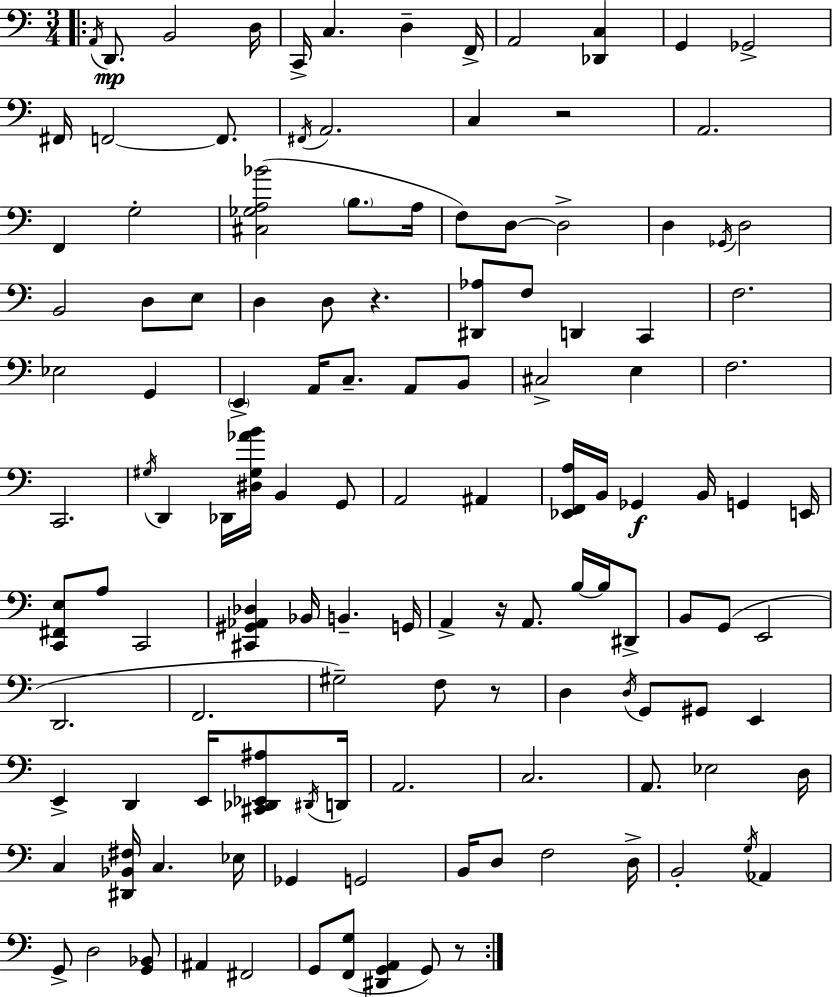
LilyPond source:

{
  \clef bass
  \numericTimeSignature
  \time 3/4
  \key c \major
  \repeat volta 2 { \bar ".|:" \acciaccatura { a,16 }\mp d,8. b,2 d16 | c,16-> c4. d4-- f,16-> | a,2 <des, c>4 | g,4 ges,2-> | \break fis,16 f,2~ f,8. | \acciaccatura { fis,16 } a,2. | c4 r2 | a,2. | \break f,4 g2-. | <cis ges a bes'>2( \parenthesize b8. a16 | f8) d8~ d2-> | d4 \acciaccatura { ges,16 } d2 | \break b,2 d8 e8 | d4 d8 r4. | <dis, aes>8 f8 d,4 c,4 | f2. | \break ees2 g,4 | \parenthesize e,4-> a,16 c8.-- a,8 b,8 | cis2-> e4 | f2. | \break c,2. | \acciaccatura { gis16 } d,4 des,16 <dis gis aes' b'>16 b,4 g,8 | a,2 ais,4 | <ees, f, a>16 b,16 ges,4\f b,16 g,4 e,16 | \break <c, fis, e>8 a8 c,2 | <cis, gis, aes, des>4 bes,16 b,4.-- g,16 | a,4-> r16 a,8. b16~ b16 dis,8-> | b,8 g,8( e,2 | \break d,2. | f,2. | gis2--) f8 r8 | d4 \acciaccatura { d16 } g,8 gis,8 e,4 | \break e,4-> d,4 e,16 <cis, des, ees, ais>8 \acciaccatura { dis,16 } d,16 | a,2. | c2. | a,8. ees2 d16 | \break c4 <dis, bes, fis>16 c4. ees16 | ges,4 g,2 | b,16 d8 f2 d16-> | b,2-. \acciaccatura { g16 } aes,4 | \break g,8-> d2 <g, bes,>8 | ais,4 fis,2 | g,8 <f, g>8( <dis, g, a,>4 g,8) r8 | }
}